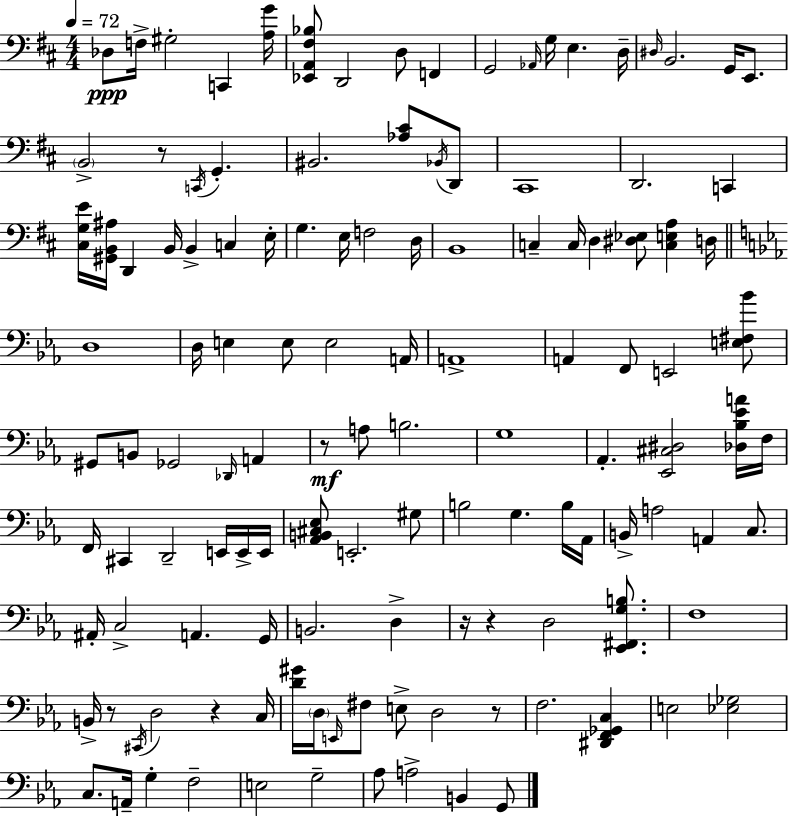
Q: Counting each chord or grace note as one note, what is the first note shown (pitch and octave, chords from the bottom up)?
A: Db3